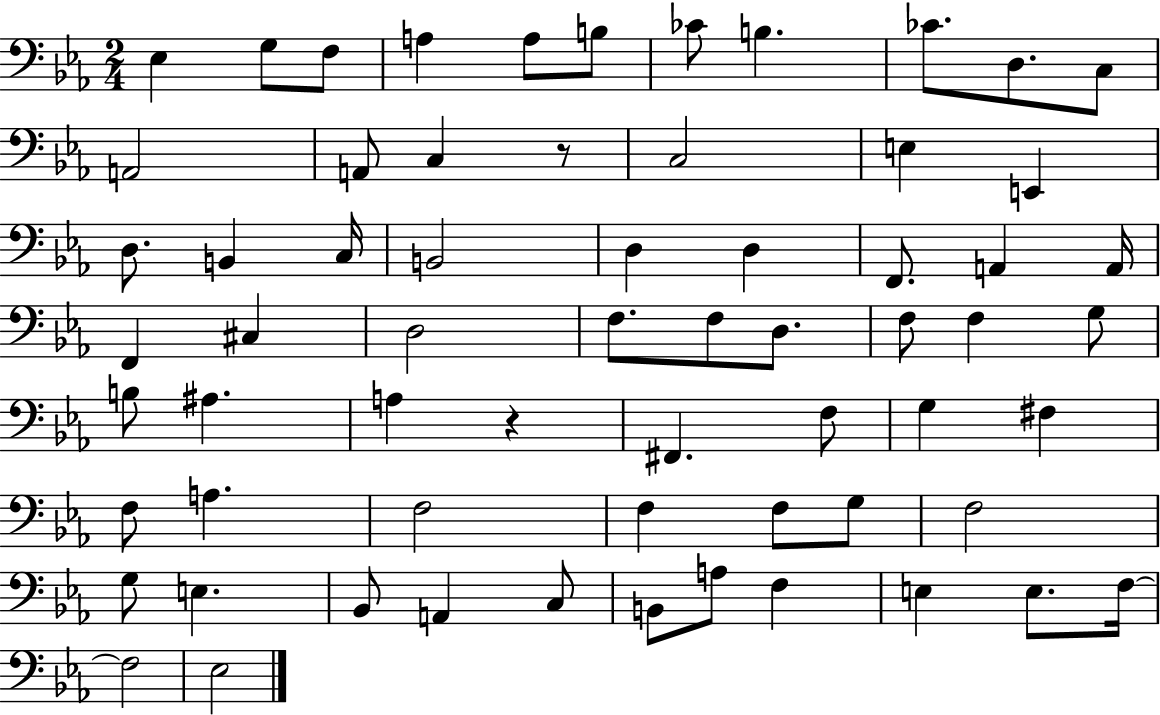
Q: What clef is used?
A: bass